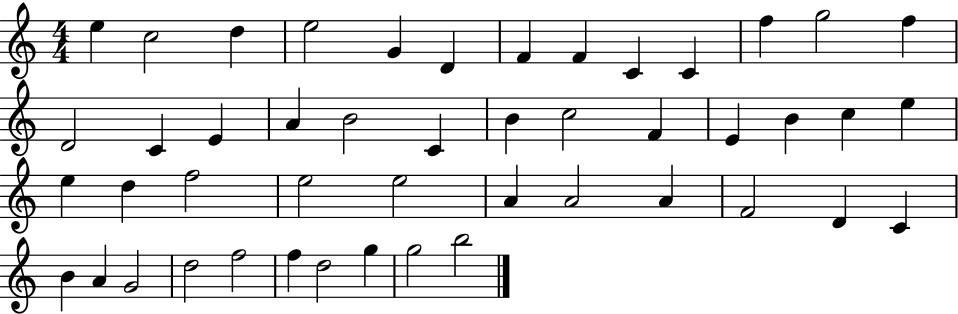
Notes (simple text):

E5/q C5/h D5/q E5/h G4/q D4/q F4/q F4/q C4/q C4/q F5/q G5/h F5/q D4/h C4/q E4/q A4/q B4/h C4/q B4/q C5/h F4/q E4/q B4/q C5/q E5/q E5/q D5/q F5/h E5/h E5/h A4/q A4/h A4/q F4/h D4/q C4/q B4/q A4/q G4/h D5/h F5/h F5/q D5/h G5/q G5/h B5/h